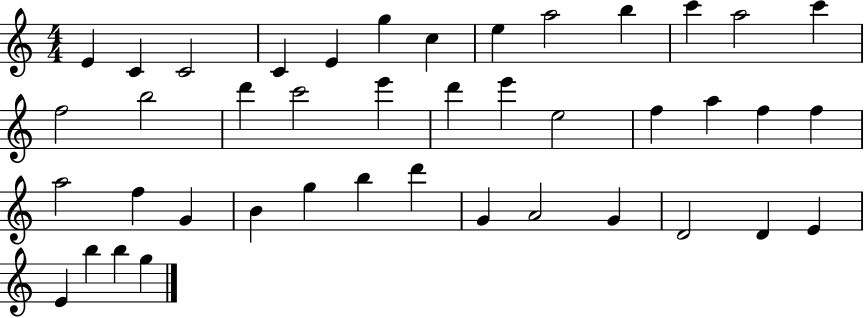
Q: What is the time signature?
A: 4/4